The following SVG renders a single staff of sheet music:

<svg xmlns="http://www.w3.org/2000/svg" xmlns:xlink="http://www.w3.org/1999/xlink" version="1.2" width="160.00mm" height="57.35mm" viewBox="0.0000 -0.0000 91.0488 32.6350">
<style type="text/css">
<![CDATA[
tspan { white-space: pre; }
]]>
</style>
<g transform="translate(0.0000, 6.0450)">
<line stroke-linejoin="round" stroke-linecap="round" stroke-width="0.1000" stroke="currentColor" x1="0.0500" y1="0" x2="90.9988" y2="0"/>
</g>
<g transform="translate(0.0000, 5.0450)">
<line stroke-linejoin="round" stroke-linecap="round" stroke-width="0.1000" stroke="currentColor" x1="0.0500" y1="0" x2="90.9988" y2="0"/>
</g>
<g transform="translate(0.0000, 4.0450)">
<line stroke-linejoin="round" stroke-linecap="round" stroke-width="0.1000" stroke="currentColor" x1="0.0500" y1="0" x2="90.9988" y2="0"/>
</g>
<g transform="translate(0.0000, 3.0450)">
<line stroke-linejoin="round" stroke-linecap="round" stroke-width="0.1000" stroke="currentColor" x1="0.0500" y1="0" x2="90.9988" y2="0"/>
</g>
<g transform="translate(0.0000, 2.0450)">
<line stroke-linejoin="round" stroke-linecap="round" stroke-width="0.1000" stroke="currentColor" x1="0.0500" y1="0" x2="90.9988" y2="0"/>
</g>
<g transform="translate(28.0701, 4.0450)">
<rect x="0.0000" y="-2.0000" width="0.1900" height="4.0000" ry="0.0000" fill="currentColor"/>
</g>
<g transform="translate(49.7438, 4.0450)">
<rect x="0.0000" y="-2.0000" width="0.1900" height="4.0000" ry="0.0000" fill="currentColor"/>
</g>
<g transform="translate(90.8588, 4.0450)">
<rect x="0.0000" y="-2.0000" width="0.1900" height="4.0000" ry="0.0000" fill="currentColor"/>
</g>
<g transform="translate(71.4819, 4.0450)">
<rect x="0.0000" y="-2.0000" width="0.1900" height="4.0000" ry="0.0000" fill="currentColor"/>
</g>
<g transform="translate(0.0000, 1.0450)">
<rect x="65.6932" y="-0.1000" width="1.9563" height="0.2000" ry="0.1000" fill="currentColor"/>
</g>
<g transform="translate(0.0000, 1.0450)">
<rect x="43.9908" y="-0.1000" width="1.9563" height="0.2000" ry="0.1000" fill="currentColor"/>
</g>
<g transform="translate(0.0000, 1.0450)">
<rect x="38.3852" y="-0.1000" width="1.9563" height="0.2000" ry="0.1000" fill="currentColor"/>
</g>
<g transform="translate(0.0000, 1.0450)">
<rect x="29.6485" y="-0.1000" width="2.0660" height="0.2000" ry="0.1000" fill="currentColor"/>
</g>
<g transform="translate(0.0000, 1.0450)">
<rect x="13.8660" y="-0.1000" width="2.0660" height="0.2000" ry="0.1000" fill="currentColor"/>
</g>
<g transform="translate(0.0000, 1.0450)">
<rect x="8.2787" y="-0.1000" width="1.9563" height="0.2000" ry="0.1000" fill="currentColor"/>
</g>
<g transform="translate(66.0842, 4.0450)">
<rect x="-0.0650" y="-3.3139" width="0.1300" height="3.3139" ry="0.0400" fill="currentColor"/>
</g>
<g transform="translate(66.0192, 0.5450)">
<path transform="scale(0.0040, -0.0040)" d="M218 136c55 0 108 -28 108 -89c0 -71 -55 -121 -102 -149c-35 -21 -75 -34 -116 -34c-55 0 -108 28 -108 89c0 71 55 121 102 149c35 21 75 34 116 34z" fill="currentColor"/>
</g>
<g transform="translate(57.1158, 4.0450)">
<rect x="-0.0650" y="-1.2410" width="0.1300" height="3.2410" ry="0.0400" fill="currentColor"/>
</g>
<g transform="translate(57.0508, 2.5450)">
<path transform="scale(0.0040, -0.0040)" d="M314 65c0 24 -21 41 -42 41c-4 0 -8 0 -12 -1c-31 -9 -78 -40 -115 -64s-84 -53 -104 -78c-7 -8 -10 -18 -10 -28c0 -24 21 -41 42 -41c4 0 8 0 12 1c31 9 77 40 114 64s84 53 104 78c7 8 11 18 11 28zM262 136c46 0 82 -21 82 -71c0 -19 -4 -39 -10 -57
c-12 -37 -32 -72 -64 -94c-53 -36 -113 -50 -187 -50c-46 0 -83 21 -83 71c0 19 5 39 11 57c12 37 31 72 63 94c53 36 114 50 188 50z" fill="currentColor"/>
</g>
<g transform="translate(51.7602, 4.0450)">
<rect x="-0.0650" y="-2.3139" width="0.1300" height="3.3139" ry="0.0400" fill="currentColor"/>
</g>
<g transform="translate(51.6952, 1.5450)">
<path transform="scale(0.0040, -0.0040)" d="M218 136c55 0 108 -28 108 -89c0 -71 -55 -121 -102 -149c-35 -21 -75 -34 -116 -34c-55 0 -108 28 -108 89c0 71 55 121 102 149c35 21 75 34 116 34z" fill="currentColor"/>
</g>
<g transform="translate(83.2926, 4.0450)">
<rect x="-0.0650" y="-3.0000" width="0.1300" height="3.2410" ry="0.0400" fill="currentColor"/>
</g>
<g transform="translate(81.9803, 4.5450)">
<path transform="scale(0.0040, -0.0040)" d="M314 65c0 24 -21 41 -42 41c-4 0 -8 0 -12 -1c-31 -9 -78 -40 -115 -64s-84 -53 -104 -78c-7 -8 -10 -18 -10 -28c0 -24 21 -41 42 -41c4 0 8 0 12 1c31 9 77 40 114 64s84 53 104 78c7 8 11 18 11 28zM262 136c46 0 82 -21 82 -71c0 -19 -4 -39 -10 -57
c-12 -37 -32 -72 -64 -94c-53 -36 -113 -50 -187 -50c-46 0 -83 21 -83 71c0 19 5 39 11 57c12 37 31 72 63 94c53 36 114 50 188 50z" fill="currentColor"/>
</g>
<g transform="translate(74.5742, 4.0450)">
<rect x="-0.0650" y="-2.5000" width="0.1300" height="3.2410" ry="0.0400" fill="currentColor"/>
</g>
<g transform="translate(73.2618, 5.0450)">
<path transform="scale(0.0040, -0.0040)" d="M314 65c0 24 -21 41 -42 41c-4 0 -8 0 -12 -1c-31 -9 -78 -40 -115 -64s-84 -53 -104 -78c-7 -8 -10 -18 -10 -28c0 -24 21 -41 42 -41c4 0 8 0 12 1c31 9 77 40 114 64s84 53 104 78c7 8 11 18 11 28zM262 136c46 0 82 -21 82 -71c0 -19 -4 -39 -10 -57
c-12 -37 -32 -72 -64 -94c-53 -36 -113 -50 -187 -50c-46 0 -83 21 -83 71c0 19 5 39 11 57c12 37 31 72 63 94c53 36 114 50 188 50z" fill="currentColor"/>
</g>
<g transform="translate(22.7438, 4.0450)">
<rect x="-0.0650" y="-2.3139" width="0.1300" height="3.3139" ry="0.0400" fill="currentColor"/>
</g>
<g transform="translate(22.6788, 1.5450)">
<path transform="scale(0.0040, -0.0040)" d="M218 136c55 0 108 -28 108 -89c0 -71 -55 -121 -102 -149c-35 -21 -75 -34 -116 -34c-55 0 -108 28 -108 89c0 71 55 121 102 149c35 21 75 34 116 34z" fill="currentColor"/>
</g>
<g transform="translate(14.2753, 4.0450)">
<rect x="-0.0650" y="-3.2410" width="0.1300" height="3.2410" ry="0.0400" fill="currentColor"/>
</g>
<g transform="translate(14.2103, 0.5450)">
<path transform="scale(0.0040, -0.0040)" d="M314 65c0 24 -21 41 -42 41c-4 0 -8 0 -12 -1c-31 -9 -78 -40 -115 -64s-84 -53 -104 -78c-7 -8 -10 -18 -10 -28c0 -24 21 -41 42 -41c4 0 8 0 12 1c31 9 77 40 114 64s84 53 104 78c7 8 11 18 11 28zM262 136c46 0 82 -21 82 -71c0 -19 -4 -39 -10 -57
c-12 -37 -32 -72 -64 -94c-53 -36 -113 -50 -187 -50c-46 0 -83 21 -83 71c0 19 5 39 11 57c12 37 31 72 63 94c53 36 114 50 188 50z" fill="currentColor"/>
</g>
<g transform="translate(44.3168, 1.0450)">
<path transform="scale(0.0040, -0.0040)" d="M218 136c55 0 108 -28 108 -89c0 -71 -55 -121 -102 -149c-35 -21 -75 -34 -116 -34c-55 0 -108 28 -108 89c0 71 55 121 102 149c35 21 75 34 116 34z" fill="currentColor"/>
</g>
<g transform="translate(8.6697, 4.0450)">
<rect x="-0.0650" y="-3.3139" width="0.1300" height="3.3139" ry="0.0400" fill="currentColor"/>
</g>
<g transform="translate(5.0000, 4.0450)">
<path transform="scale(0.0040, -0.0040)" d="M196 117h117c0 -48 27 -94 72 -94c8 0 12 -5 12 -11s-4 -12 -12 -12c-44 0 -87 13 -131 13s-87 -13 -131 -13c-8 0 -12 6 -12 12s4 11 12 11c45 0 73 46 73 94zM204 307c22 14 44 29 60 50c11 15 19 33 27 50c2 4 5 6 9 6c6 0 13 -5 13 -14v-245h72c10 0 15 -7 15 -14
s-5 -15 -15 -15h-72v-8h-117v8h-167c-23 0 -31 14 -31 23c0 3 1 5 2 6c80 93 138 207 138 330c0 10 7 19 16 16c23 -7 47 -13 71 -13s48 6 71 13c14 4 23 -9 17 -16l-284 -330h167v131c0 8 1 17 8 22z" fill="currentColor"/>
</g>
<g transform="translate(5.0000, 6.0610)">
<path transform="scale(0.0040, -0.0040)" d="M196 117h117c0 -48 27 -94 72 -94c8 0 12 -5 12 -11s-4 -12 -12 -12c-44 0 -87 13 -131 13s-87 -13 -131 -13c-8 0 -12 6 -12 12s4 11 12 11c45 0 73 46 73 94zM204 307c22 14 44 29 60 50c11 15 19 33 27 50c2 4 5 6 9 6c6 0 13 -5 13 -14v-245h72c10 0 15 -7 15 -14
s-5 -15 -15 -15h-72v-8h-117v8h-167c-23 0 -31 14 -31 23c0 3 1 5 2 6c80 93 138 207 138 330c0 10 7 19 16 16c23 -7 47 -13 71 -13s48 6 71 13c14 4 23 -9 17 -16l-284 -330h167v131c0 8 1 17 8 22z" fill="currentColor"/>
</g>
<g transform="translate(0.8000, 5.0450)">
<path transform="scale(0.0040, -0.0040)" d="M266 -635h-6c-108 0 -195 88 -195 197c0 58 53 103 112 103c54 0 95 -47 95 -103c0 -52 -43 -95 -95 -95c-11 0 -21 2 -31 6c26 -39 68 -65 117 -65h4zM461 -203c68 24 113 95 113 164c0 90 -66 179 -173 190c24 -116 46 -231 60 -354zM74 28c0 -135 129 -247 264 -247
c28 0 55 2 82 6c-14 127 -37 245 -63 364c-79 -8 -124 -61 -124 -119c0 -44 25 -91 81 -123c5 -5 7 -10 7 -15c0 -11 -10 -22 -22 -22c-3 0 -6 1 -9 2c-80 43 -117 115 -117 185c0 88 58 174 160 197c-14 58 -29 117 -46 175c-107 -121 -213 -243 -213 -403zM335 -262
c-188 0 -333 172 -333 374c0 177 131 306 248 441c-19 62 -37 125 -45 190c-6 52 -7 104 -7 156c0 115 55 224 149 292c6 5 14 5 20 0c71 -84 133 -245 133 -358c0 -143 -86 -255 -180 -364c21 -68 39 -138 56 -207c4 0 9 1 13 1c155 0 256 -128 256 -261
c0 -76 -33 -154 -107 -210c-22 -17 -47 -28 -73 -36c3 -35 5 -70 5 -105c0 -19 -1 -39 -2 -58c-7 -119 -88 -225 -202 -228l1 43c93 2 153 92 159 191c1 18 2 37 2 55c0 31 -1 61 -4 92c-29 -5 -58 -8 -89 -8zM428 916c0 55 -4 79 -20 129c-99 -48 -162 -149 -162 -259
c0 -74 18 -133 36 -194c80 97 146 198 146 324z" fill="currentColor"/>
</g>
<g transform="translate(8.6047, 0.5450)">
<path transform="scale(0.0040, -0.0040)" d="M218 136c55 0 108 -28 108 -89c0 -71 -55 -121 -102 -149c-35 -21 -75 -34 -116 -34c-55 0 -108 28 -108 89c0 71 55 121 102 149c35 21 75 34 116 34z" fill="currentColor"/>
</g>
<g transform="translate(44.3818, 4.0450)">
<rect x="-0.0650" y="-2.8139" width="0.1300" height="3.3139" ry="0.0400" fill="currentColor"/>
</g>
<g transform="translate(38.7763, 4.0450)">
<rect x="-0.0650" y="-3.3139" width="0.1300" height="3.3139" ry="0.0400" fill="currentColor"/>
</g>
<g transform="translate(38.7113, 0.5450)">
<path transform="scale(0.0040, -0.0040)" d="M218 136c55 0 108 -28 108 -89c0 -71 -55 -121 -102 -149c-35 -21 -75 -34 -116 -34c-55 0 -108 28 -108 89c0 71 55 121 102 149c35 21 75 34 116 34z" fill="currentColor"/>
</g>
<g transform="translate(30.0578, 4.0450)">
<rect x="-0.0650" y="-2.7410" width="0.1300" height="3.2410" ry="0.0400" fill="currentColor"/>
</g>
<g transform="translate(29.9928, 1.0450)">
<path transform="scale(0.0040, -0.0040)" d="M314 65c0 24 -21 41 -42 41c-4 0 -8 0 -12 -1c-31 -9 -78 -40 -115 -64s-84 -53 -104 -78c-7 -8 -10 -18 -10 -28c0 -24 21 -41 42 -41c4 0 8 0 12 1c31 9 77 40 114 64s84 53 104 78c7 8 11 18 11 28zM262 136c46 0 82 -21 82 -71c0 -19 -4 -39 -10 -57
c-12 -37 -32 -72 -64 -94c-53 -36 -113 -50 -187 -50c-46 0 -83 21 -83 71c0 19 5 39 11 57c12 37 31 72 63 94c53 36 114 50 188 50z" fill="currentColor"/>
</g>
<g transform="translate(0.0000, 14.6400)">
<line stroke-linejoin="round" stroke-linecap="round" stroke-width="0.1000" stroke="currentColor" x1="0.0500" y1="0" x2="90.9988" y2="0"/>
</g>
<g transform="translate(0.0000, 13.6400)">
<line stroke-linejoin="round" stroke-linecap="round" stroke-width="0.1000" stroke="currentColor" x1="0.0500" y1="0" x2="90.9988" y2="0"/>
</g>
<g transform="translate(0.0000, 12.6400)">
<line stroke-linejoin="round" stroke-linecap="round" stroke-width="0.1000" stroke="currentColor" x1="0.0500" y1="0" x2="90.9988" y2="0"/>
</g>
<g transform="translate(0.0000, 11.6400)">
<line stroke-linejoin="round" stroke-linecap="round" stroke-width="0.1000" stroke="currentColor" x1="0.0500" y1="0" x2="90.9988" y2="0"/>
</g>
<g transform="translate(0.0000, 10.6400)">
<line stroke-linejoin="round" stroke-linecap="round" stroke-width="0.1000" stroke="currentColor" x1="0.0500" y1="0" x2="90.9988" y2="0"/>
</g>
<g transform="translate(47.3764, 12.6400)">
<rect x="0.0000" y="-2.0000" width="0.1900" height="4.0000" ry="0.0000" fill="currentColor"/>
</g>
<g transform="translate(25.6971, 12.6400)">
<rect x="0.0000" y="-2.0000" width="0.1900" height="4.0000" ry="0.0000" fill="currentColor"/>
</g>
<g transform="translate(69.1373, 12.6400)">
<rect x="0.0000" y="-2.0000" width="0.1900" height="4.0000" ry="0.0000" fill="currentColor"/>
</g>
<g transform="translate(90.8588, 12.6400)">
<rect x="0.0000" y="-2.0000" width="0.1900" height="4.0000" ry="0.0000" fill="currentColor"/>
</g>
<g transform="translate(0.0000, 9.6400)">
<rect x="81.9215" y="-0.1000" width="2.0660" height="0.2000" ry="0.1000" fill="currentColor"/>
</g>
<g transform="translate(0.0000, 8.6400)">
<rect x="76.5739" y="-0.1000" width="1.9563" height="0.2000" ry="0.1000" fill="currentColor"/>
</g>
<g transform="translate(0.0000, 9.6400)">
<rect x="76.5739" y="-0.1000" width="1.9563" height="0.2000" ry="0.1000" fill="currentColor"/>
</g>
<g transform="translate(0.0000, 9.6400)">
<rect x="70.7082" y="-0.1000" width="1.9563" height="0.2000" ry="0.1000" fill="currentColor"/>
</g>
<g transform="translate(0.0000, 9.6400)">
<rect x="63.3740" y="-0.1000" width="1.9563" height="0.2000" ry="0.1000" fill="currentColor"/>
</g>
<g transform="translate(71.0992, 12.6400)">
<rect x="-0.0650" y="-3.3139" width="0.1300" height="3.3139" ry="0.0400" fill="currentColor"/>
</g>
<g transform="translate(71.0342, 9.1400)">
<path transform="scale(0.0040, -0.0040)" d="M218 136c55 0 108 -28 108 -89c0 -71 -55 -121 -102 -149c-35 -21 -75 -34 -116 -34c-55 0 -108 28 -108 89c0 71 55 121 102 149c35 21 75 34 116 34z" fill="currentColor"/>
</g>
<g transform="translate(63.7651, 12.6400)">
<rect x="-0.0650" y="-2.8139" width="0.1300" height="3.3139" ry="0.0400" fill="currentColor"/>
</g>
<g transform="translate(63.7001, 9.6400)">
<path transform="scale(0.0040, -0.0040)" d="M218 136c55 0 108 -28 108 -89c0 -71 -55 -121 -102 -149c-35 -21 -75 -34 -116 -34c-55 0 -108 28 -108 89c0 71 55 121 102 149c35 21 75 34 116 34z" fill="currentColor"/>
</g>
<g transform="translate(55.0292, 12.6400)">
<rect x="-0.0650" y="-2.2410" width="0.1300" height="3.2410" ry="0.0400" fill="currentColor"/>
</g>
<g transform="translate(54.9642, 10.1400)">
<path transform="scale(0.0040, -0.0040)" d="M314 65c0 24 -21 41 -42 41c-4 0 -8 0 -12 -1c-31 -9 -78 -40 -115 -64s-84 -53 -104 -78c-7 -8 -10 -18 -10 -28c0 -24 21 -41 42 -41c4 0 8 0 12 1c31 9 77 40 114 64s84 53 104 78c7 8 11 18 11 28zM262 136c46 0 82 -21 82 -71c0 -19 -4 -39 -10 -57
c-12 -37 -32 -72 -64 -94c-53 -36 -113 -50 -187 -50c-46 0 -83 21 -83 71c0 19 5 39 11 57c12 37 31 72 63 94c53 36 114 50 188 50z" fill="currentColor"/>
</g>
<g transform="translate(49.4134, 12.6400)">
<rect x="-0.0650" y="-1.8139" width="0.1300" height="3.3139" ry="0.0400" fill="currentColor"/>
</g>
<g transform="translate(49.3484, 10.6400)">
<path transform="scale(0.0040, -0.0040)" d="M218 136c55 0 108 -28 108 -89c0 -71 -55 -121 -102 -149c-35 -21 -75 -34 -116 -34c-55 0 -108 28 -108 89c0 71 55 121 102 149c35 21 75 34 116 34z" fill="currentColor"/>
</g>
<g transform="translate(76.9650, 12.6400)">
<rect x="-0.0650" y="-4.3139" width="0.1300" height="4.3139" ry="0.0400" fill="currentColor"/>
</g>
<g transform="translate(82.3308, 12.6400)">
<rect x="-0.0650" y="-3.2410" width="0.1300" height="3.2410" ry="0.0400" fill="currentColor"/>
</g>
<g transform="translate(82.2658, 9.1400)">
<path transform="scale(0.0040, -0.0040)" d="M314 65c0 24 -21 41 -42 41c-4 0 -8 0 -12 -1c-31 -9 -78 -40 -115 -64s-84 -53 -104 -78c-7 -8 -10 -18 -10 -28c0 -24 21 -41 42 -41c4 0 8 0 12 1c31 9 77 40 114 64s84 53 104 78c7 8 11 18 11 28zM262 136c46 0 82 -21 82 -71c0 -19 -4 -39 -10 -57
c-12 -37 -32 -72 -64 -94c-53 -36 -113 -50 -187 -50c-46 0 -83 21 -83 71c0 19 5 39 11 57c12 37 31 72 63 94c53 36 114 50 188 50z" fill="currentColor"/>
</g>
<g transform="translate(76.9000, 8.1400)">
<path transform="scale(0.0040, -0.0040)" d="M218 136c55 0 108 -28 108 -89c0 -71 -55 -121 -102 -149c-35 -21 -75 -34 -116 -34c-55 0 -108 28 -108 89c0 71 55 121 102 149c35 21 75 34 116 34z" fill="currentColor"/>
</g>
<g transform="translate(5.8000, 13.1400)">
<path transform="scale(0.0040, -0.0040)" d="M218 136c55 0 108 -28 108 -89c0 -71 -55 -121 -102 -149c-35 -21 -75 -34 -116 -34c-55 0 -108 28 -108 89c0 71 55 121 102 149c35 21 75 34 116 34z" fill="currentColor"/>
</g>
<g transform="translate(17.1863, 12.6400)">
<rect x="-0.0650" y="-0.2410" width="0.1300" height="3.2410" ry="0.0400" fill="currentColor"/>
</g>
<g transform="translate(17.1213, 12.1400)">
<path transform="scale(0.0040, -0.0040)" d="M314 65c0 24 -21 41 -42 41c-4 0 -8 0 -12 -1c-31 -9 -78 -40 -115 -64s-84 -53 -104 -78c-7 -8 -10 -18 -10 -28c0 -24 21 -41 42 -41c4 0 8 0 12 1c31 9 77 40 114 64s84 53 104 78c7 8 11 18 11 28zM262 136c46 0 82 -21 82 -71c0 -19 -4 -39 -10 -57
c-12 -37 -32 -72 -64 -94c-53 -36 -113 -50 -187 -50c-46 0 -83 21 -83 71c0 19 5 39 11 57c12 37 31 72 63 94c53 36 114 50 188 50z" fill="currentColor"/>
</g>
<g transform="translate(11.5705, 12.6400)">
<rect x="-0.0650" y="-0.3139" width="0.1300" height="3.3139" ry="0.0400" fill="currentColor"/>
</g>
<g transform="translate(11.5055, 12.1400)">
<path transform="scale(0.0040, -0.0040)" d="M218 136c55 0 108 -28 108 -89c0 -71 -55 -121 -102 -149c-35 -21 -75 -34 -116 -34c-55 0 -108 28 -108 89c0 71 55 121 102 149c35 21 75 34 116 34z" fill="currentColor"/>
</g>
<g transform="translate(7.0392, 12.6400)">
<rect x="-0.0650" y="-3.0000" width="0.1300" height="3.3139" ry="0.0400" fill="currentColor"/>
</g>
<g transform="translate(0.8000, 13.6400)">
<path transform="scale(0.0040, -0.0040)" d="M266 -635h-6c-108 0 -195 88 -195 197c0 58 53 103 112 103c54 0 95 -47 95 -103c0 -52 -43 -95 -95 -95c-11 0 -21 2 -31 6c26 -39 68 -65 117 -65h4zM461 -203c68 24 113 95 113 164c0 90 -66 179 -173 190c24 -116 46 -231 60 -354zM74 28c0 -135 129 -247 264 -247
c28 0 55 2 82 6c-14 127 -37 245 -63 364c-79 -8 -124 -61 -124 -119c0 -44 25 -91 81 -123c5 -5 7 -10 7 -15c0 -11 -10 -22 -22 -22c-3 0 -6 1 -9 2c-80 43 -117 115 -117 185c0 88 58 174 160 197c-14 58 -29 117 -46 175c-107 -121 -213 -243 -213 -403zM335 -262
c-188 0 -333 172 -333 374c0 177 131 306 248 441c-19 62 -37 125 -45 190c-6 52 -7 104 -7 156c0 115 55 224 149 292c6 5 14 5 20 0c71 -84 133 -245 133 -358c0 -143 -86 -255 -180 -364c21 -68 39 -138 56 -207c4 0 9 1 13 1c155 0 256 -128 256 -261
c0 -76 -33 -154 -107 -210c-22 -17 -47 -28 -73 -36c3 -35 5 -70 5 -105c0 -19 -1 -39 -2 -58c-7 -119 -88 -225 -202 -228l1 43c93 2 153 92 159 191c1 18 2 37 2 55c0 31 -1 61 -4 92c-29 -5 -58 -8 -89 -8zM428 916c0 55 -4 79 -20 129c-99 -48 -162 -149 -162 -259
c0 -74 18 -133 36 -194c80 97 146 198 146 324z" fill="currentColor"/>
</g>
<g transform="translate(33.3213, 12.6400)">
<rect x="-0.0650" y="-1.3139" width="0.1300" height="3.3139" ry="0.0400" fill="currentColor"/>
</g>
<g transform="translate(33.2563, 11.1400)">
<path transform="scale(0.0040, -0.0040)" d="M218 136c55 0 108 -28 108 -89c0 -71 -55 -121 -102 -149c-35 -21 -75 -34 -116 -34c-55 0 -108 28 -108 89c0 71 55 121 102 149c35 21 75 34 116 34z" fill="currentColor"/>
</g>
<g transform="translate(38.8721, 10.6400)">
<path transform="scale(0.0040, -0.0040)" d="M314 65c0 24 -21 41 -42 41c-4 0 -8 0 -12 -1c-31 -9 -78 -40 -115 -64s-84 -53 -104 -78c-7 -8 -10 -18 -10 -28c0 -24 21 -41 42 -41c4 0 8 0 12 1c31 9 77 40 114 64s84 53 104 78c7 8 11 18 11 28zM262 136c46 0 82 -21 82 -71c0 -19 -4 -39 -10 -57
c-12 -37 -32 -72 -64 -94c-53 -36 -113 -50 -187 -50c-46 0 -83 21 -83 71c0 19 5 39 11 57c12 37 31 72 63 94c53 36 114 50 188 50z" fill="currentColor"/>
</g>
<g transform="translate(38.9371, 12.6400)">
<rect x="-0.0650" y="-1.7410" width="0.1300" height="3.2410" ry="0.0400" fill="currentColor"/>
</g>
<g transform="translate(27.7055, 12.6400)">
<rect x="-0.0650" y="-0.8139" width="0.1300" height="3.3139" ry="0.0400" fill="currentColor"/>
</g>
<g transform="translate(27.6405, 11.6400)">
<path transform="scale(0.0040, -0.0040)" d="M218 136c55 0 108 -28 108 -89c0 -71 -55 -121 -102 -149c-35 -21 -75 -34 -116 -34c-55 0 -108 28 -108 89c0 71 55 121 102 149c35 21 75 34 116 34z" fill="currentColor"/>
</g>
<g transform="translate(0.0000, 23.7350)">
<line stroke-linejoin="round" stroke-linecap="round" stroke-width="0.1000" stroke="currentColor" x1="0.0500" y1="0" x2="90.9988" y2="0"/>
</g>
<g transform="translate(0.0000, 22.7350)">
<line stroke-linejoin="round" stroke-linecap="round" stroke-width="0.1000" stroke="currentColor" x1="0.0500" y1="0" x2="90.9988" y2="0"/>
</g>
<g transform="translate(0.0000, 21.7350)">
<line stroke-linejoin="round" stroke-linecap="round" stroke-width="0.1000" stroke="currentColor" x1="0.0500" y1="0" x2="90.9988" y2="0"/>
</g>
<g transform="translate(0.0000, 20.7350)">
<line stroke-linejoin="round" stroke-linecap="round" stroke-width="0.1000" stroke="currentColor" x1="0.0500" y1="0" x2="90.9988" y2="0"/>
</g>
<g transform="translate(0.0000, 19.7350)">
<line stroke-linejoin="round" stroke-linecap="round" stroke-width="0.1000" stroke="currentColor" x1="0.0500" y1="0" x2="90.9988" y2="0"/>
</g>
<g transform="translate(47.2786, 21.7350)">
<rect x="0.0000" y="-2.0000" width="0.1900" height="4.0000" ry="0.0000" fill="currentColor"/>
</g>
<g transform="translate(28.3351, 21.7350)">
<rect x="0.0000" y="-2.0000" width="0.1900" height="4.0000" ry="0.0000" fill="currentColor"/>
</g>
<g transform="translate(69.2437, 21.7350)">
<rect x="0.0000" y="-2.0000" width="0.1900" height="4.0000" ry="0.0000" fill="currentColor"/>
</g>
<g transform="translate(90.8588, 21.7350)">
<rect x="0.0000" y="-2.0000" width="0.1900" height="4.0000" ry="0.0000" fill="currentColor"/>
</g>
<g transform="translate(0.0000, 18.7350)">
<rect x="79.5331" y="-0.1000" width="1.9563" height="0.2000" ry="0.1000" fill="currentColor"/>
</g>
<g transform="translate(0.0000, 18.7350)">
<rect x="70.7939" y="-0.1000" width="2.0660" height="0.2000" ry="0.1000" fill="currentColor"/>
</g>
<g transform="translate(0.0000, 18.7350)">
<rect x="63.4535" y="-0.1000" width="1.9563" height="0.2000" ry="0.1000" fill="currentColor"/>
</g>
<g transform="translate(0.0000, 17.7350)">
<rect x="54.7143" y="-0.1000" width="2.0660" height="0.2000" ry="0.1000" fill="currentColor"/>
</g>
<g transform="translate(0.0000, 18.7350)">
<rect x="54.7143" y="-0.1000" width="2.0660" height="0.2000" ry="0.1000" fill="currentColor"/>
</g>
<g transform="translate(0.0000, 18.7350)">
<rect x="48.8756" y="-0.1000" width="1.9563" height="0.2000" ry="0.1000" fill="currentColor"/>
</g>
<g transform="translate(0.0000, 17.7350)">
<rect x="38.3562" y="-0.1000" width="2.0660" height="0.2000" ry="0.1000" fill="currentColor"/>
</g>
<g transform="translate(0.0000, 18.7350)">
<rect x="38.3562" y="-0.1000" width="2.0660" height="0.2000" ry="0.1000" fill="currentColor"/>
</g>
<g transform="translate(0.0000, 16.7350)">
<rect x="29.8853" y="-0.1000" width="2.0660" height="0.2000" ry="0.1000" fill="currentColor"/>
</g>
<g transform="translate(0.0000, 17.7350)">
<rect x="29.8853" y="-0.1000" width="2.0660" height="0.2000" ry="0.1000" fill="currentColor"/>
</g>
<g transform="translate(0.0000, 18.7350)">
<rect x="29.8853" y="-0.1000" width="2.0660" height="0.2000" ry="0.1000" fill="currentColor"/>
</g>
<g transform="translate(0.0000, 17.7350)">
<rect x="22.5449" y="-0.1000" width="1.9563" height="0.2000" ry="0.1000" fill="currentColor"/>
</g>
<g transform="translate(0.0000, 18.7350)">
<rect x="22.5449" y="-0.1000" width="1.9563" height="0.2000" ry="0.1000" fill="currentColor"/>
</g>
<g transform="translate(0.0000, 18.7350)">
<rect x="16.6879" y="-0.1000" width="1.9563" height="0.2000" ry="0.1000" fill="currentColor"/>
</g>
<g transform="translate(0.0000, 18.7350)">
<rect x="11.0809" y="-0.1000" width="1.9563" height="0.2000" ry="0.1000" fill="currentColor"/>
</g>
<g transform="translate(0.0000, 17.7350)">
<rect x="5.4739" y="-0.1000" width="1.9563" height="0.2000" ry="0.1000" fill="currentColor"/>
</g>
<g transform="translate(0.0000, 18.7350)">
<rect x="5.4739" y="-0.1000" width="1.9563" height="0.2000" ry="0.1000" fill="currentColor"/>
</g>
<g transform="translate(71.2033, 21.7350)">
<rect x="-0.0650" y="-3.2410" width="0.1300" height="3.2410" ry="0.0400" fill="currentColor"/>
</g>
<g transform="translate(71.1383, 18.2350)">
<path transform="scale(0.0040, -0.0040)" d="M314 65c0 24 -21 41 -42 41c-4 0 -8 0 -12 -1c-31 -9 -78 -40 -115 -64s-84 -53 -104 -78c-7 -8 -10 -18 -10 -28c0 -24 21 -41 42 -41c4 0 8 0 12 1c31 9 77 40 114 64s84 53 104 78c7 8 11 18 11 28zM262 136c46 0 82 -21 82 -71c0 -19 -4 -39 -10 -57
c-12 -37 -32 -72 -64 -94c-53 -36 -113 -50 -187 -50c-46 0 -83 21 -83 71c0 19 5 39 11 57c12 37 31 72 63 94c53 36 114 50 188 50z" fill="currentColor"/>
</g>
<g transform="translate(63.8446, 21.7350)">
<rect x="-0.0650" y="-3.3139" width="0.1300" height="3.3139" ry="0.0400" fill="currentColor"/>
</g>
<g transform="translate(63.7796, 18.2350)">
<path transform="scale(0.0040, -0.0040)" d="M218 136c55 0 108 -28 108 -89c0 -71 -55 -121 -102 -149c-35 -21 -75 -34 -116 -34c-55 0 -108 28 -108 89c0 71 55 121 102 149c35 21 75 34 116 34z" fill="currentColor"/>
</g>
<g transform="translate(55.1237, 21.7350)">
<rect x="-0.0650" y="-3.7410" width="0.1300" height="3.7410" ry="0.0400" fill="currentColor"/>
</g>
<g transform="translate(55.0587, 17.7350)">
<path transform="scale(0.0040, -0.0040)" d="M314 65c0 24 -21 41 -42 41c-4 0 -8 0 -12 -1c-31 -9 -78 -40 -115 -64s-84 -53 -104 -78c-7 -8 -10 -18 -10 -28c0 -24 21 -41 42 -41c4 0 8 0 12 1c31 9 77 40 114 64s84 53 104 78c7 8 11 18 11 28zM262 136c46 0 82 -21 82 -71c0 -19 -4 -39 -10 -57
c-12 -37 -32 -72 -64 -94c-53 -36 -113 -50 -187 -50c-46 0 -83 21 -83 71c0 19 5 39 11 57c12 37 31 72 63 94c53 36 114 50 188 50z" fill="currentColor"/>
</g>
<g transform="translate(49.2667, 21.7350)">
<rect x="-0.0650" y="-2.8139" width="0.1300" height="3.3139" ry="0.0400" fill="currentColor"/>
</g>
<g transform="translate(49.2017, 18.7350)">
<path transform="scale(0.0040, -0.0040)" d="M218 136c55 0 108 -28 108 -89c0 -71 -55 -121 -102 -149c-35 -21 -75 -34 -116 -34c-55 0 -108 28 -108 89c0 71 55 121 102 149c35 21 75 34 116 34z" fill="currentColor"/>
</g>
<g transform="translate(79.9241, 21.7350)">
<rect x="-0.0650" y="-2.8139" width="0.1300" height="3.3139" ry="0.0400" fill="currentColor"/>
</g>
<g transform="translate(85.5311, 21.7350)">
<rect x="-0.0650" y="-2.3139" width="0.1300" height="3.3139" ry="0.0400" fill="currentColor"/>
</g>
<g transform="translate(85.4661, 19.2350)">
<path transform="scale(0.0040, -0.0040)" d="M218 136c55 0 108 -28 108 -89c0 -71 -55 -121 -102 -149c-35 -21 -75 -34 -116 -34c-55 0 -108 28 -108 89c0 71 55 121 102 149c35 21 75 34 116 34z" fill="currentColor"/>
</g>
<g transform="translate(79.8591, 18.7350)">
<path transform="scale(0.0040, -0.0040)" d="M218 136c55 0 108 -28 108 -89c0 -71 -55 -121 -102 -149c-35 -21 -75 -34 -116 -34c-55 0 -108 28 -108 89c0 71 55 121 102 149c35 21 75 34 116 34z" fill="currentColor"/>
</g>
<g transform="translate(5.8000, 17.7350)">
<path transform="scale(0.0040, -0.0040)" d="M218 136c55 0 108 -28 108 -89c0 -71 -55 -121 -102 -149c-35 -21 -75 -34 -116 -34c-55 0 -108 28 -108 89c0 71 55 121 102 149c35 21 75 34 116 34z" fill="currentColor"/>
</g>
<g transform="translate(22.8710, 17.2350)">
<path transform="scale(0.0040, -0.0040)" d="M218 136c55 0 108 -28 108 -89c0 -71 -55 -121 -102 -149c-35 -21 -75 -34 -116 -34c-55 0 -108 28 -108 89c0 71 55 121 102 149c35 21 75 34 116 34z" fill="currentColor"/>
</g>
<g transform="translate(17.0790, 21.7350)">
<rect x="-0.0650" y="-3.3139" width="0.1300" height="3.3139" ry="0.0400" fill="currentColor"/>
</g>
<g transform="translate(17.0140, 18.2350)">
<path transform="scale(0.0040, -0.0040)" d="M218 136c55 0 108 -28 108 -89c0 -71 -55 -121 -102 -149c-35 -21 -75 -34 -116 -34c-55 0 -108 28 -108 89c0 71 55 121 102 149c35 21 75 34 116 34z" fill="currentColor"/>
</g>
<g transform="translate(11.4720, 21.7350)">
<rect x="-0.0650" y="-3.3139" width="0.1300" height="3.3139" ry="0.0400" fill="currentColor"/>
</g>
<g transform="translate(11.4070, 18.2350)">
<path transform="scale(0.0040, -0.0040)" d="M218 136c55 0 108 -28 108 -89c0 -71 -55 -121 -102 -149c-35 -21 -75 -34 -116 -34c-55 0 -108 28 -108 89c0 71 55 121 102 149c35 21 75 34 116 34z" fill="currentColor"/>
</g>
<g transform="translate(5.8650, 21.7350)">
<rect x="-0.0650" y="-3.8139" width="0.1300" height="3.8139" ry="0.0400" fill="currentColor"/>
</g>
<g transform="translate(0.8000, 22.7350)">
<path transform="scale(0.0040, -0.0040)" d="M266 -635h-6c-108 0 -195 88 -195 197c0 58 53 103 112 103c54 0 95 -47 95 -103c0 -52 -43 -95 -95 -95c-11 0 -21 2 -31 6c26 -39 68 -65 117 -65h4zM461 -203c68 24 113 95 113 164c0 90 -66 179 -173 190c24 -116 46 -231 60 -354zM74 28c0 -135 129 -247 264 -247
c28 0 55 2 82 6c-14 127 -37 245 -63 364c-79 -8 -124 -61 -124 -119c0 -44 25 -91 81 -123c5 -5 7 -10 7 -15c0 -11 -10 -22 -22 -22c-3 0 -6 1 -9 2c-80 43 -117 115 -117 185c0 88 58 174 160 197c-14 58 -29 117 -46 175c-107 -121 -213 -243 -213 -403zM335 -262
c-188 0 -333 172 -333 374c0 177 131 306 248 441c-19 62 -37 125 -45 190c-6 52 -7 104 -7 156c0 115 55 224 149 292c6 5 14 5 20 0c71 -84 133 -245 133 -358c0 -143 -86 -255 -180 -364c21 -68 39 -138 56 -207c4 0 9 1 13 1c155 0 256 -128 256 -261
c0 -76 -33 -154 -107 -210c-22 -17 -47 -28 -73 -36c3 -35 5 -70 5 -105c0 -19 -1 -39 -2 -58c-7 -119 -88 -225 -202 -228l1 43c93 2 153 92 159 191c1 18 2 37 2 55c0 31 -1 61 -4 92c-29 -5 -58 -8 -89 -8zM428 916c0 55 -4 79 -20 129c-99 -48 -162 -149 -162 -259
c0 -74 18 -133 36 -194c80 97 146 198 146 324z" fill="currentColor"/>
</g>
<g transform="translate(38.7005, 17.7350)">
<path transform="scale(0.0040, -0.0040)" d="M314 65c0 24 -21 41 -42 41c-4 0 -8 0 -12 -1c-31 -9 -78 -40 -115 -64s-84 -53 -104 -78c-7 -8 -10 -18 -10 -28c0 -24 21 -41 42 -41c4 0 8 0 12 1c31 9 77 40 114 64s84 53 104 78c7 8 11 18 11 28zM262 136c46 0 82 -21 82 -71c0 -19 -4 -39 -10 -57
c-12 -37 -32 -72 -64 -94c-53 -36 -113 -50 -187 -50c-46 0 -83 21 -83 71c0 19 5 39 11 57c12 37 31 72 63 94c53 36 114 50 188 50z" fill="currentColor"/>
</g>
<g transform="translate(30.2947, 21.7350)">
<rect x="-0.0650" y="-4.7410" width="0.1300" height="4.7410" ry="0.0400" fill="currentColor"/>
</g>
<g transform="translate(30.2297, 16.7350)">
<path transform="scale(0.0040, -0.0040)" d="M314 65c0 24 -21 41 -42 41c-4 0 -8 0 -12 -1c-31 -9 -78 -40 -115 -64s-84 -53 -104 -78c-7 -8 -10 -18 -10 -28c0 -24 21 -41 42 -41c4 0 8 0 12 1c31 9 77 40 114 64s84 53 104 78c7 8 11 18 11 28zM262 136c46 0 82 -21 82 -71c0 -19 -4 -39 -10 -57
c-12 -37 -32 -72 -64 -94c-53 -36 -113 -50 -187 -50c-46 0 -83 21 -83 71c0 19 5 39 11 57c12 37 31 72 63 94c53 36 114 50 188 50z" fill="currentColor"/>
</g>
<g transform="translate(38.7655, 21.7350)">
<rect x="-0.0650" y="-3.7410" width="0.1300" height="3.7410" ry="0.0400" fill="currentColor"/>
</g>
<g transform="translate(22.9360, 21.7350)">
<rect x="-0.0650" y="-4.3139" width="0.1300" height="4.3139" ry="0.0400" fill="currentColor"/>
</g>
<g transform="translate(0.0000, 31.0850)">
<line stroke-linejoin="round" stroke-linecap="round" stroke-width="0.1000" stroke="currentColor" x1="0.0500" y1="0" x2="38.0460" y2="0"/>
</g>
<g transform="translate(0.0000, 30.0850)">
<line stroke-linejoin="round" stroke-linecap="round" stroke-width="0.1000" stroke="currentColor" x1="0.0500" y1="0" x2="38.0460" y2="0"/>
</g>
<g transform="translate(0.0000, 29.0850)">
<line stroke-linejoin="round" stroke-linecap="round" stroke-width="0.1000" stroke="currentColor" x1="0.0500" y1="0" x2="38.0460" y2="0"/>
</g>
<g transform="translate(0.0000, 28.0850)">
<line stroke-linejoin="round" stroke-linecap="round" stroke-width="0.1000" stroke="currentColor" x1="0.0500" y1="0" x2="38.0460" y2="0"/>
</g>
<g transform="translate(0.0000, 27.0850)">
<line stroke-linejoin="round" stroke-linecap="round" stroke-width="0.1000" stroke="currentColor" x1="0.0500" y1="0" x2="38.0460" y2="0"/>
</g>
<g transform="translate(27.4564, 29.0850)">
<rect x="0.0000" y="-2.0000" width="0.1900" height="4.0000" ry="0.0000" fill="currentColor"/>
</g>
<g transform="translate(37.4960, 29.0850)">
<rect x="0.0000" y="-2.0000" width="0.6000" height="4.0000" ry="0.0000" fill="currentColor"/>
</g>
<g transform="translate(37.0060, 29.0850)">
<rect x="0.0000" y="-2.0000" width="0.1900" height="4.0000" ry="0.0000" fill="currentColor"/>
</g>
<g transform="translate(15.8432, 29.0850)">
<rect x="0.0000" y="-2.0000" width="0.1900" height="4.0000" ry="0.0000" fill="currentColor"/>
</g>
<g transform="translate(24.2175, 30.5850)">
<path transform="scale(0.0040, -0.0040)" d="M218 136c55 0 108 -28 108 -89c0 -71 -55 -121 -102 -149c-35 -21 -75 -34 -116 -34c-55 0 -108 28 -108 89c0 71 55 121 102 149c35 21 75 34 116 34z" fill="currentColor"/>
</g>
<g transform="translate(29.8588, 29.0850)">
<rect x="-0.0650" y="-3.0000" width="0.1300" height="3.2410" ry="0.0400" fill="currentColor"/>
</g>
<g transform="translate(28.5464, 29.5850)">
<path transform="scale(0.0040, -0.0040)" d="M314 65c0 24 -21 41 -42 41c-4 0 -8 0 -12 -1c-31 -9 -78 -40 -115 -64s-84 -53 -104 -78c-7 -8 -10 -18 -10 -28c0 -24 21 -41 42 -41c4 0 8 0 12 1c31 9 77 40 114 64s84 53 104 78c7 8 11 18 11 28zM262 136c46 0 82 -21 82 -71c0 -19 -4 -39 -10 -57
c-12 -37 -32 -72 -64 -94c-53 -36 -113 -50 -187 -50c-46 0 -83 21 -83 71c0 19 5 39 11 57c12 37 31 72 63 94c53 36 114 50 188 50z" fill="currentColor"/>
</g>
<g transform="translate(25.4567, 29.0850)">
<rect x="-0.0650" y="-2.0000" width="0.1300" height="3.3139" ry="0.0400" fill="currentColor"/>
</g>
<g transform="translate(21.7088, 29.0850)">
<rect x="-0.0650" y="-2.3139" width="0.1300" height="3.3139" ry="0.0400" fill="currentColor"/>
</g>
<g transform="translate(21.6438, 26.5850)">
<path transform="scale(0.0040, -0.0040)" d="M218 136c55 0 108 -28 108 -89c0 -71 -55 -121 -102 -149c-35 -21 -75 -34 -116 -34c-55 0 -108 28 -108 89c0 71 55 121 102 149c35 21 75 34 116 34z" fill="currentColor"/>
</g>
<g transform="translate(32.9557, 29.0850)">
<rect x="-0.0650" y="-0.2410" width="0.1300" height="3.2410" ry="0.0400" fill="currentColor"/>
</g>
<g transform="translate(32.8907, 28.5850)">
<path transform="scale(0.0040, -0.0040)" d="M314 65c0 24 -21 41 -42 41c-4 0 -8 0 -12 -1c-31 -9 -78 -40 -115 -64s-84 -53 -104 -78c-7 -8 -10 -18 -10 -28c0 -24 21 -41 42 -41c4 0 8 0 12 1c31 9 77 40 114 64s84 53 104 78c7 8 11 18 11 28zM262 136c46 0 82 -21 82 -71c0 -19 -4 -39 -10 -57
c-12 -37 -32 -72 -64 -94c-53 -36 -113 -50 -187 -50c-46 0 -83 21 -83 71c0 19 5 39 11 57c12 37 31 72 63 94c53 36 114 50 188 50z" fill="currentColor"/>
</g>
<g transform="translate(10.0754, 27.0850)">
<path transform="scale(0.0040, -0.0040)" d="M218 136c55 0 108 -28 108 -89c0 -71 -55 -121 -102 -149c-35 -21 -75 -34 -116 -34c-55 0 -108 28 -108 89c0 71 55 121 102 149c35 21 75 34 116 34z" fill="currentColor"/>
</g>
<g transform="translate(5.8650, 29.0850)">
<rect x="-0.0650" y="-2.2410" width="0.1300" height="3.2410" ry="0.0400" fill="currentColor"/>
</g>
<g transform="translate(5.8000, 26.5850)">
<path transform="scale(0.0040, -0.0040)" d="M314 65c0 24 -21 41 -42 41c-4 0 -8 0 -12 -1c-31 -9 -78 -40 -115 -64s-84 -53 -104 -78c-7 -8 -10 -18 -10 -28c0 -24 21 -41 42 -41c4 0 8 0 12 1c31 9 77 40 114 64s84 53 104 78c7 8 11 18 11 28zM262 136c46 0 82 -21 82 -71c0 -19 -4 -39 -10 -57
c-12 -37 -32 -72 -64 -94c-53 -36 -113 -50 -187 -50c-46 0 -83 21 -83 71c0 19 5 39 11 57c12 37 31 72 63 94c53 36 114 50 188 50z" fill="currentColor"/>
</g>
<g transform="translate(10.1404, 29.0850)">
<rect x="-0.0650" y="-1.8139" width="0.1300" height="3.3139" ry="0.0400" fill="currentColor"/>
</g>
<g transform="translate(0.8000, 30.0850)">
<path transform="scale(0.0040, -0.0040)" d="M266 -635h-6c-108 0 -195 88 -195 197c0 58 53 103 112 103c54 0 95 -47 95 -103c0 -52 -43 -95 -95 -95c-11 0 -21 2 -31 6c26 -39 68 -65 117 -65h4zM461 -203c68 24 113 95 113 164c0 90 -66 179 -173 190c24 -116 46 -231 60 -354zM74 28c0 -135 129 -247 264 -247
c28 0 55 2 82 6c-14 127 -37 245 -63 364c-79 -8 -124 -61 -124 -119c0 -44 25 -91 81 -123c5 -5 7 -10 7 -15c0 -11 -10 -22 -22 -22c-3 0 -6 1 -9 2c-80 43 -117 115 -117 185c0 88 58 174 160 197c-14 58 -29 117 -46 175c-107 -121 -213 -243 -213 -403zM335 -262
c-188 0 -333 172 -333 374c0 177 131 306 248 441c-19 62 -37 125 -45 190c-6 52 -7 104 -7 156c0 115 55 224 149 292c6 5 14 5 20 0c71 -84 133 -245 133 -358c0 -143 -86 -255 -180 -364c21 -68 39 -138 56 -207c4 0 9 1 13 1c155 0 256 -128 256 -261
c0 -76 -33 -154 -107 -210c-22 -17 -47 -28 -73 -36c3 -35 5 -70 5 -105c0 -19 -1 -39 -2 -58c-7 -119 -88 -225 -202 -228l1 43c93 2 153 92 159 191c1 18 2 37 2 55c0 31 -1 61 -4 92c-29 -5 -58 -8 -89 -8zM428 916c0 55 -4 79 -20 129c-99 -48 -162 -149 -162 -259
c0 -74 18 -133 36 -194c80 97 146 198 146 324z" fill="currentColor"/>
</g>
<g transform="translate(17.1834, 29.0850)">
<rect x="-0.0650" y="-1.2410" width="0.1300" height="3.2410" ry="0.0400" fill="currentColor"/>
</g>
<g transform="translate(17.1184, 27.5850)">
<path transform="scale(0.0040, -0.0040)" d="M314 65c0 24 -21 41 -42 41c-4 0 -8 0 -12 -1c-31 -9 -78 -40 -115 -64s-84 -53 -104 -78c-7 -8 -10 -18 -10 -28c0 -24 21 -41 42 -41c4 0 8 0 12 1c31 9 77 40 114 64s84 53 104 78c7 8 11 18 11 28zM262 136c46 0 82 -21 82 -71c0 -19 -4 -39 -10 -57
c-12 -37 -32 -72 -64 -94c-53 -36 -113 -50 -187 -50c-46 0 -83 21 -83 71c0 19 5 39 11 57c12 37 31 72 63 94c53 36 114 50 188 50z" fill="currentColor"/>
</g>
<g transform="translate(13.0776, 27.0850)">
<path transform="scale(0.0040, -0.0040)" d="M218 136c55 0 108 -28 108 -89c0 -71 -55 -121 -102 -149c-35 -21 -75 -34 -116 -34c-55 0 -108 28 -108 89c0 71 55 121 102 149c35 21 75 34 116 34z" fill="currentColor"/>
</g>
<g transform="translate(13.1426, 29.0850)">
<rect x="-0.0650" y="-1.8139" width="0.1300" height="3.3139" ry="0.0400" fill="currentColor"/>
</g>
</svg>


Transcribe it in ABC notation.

X:1
T:
M:4/4
L:1/8
K:C
b2 b4 g2 | a4 b2 a2 | g2 e4 b2 | G4 A4 |
A2 c2 c4 | d2 e2 f4 | f2 g4 a2 | b2 d'2 b4 |
c'2 b2 b2 d'2 | e'4 c'4 | a2 c'4 b2 | b4 a2 g2 |
g4 f2 f2 | e4 g2 F2 | A4 c4 |]